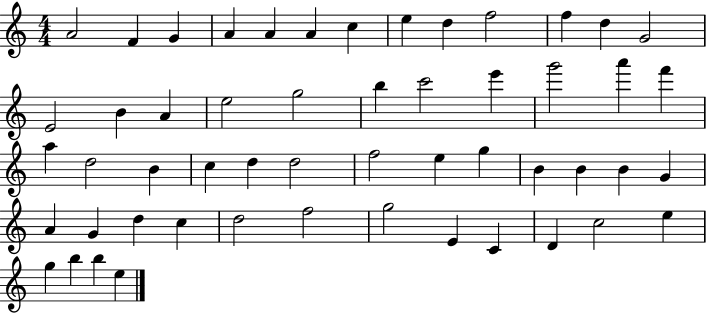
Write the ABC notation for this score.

X:1
T:
M:4/4
L:1/8
K:C
A4 F2 G2 | A2 A2 A2 c2 | e2 d2 f4 | f2 d2 G4 |
E4 B2 A2 | e4 g4 | b2 c'4 e'2 | g'4 a'2 f'2 |
a2 d4 B2 | c2 d2 d4 | f4 e2 g2 | B2 B2 B2 G2 |
A2 G2 d2 c2 | d4 f4 | g4 E2 C2 | D2 c4 e2 |
g2 b2 b2 e2 |]